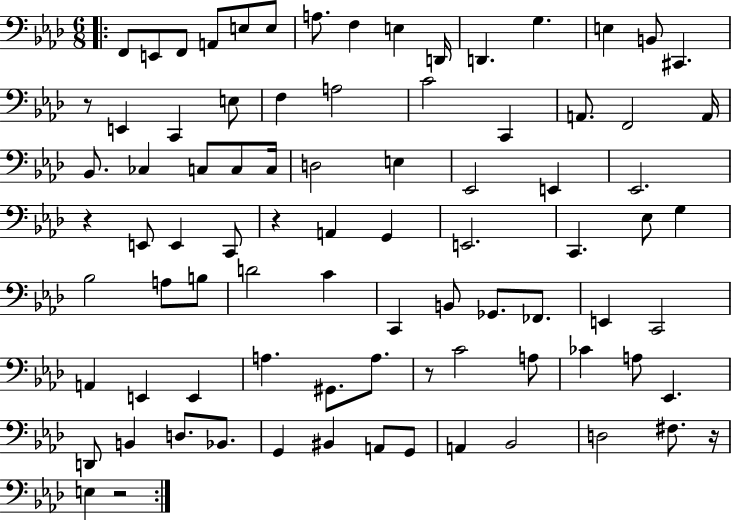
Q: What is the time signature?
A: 6/8